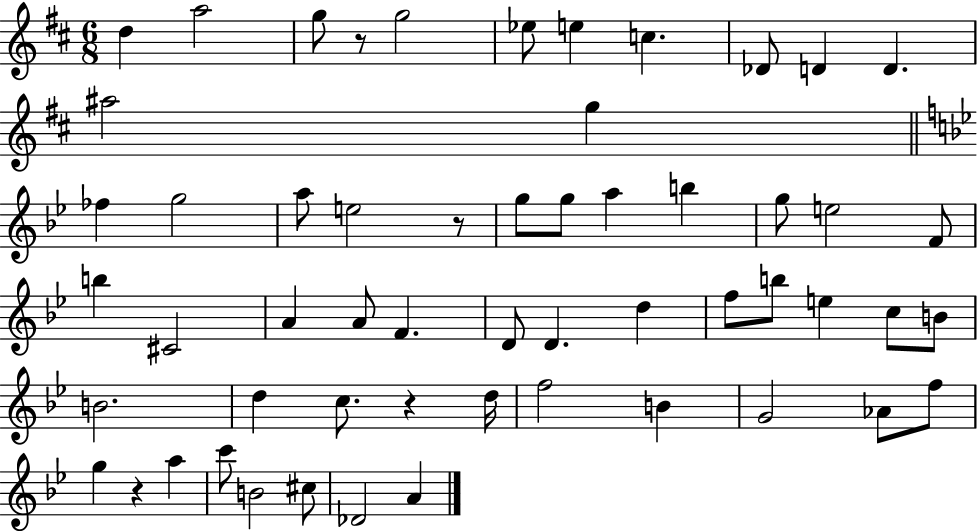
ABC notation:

X:1
T:
M:6/8
L:1/8
K:D
d2 a4 | g z g4 | _e =e2 =c3 | _D =D2 =D3 |
^a4 g2 ||
K:Gm
_f2 g4 | a =e4 z | g g a2 =b2 | g =e4 F |
=b2 ^C4 | A2 A F3 | D D3 d2 | f =b =e2 c =B |
=B6 | d2 c3/2 z2 d/2 | f4 =B2 | G4 _A f |
g2 z2 a2 | c' =B4 ^c | _D4 A2 |]